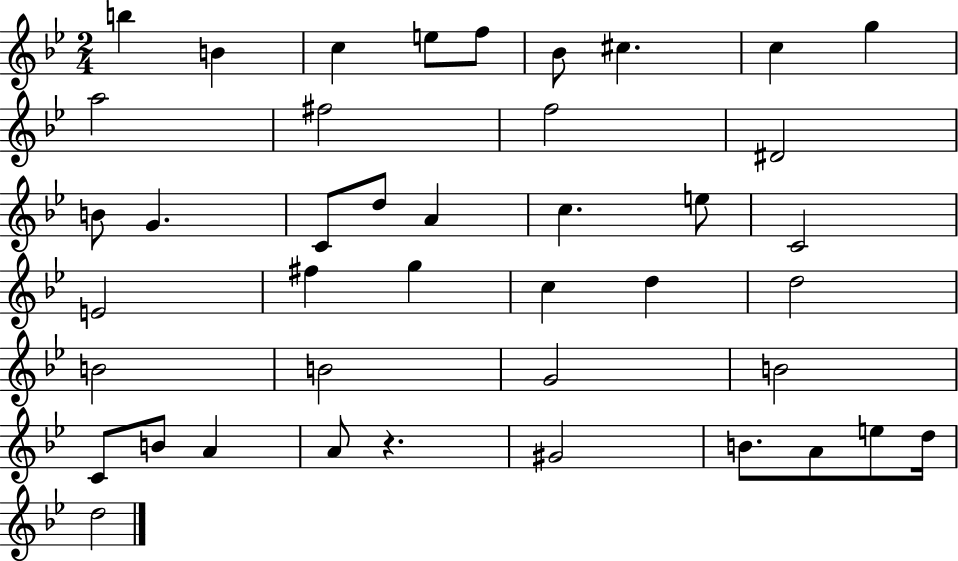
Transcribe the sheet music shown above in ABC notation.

X:1
T:
M:2/4
L:1/8
K:Bb
=b2 =B2 | c2 =e f | B ^c3 | c2 g2 |
a4 | ^f4 | f4 | ^D4 |
=B G3 | C d A2 | c3 =e | C4 |
=E4 | ^f2 g2 | c2 d2 | d4 |
=B4 | =B4 | G4 | =B4 |
C =B A2 | A z3 | ^G4 | =B3/2 A =e d/2 |
d4 |]